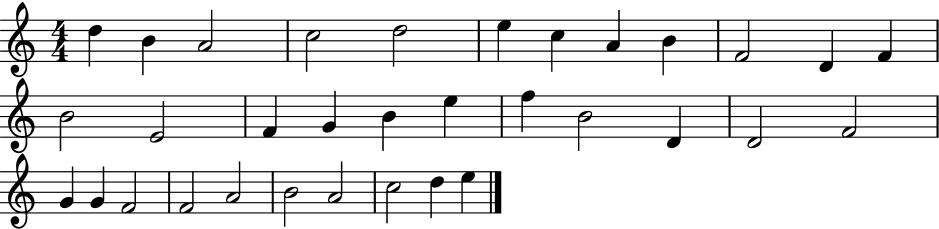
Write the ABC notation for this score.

X:1
T:
M:4/4
L:1/8
K:C
d2 B2 A4 | c4 d4 | e2 c2 A2 B2 | F4 D2 F2 |
B4 E4 | F2 G2 B2 e2 | f2 B4 D2 | D4 F4 |
G2 G2 F4 | F4 A4 | B4 A4 | c4 d2 e2 |]